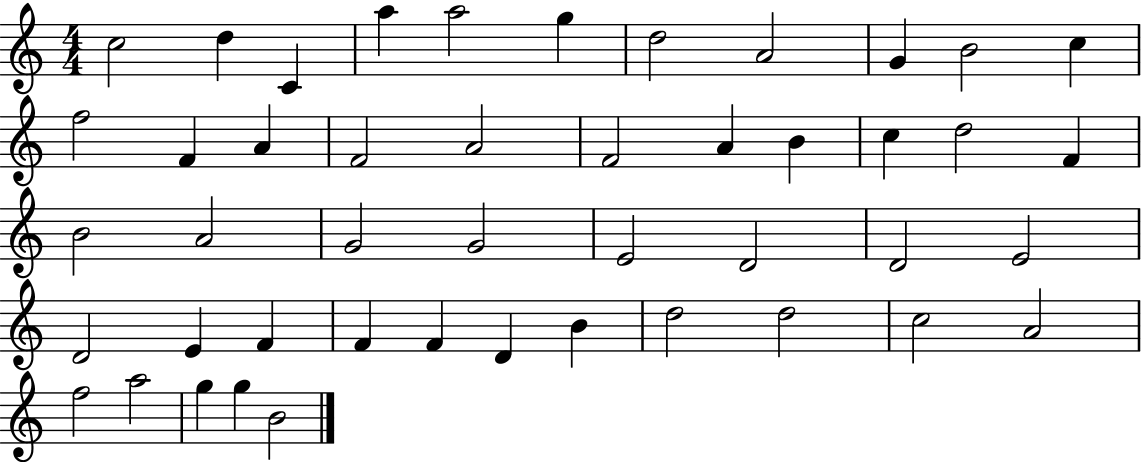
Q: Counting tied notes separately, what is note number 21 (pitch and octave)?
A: D5